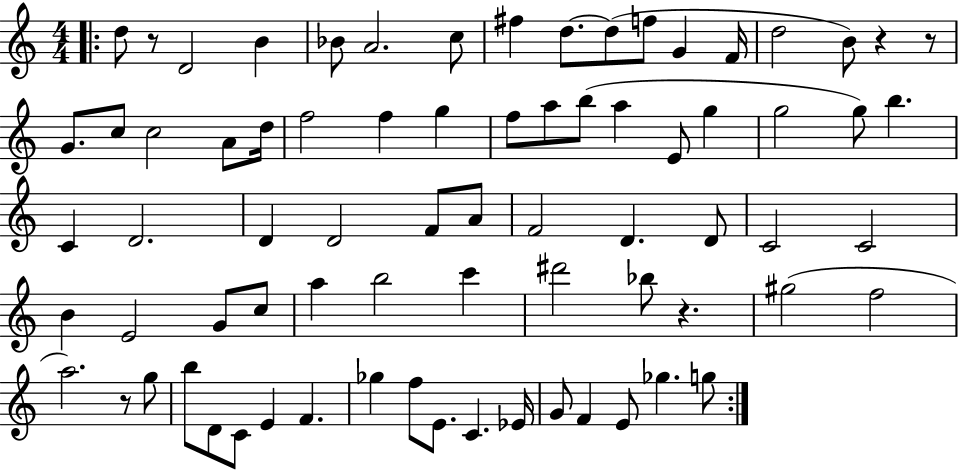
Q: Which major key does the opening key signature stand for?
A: C major